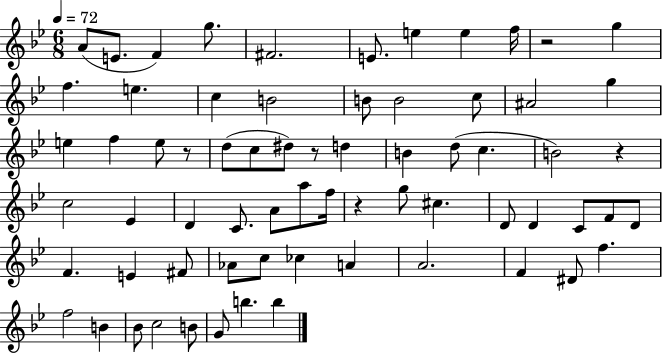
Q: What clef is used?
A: treble